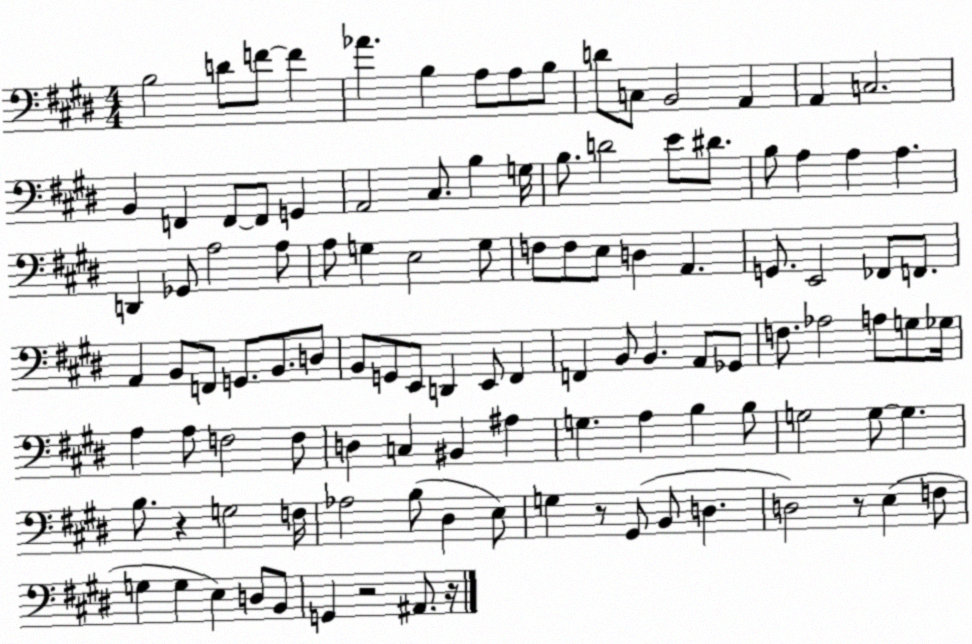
X:1
T:
M:4/4
L:1/8
K:E clef=bass
B,4 =D =F- =F2 | _A3 B,2 =A, =A, B, | =D =C, B,,4 A,,2 | A,,2 =C,6 |
B,,2 =F,,2 =F,,- =F,, =G,,2 | A,,4 C,3/2 B,2 =G,/2 | B,3/2 =D4 E ^D3/2 | B, A,2 A,2 A,3 |
=D,,2 _G,, A,4 A, | A, =G,2 E,4 =G, | =F, =F, E, =D,2 A,,3 | =G,,3/2 E,,4 _F,, =F,,3/2 |
A,,2 B,, =F,, =G,,3/2 B,,3/2 =D, | B,, =G,, E,, =D,,2 E,, F,,2 | =F,,2 B,, B,,3 A,, _G,, | =F,3/2 _A,4 =A, =G, _G,/2 |
A,2 A, =F,4 =F, | =D,2 =C,2 ^B,,2 ^A,2 | =G,3 A,2 B,2 B, | =G,4 =G,- =G,3 |
B,3/2 z2 =G,4 =F,/2 | _A,4 (B, D,2 E,) | =G,2 z (^G,, B,, =D,3 | =D,4) z (E,2 =F, |
=G,2 =G,2 E,2) =D, B,, | =G,,2 z4 ^A,,3/2 z/2 |]